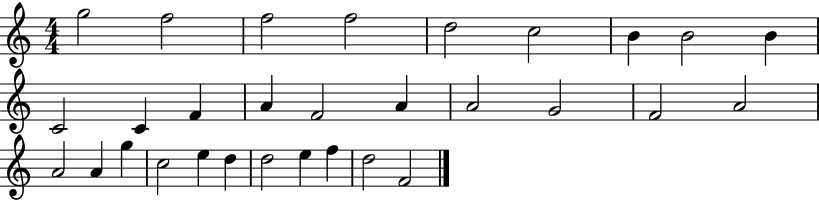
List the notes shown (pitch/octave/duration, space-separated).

G5/h F5/h F5/h F5/h D5/h C5/h B4/q B4/h B4/q C4/h C4/q F4/q A4/q F4/h A4/q A4/h G4/h F4/h A4/h A4/h A4/q G5/q C5/h E5/q D5/q D5/h E5/q F5/q D5/h F4/h